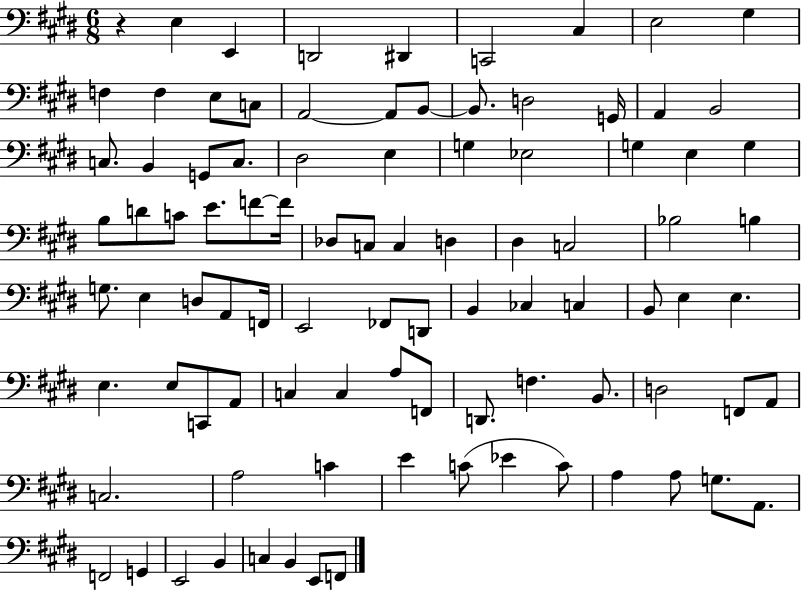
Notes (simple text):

R/q E3/q E2/q D2/h D#2/q C2/h C#3/q E3/h G#3/q F3/q F3/q E3/e C3/e A2/h A2/e B2/e B2/e. D3/h G2/s A2/q B2/h C3/e. B2/q G2/e C3/e. D#3/h E3/q G3/q Eb3/h G3/q E3/q G3/q B3/e D4/e C4/e E4/e. F4/e F4/s Db3/e C3/e C3/q D3/q D#3/q C3/h Bb3/h B3/q G3/e. E3/q D3/e A2/e F2/s E2/h Fb2/e D2/e B2/q Cb3/q C3/q B2/e E3/q E3/q. E3/q. E3/e C2/e A2/e C3/q C3/q A3/e F2/e D2/e. F3/q. B2/e. D3/h F2/e A2/e C3/h. A3/h C4/q E4/q C4/e Eb4/q C4/e A3/q A3/e G3/e. A2/e. F2/h G2/q E2/h B2/q C3/q B2/q E2/e F2/e